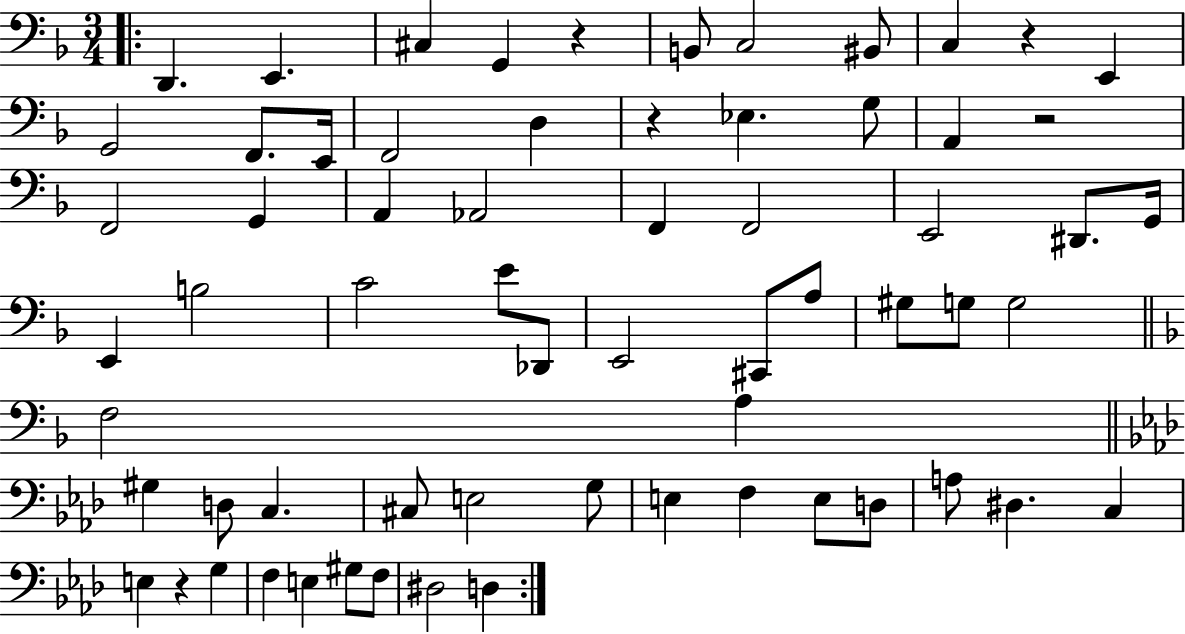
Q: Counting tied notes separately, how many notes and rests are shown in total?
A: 65